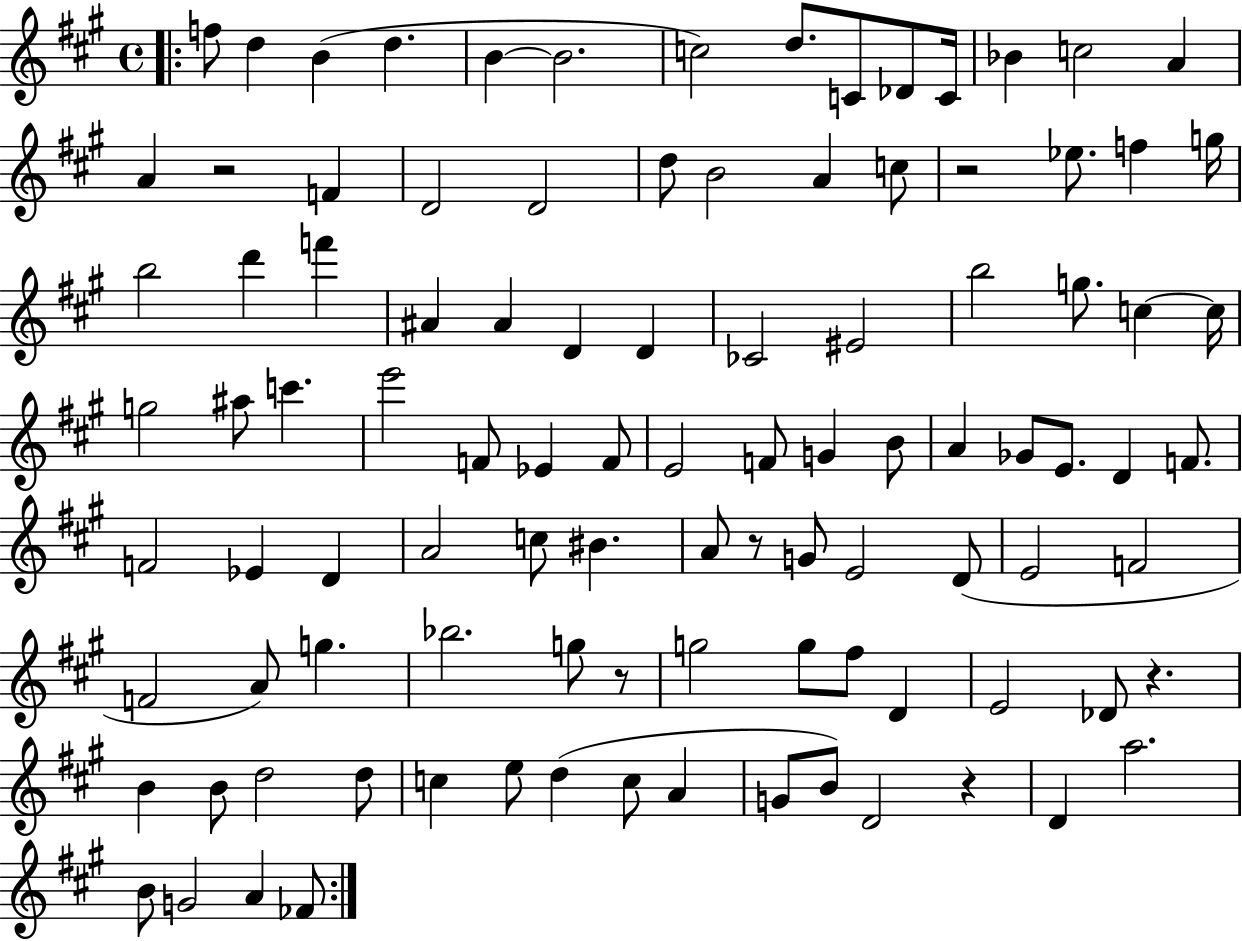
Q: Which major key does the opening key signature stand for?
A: A major